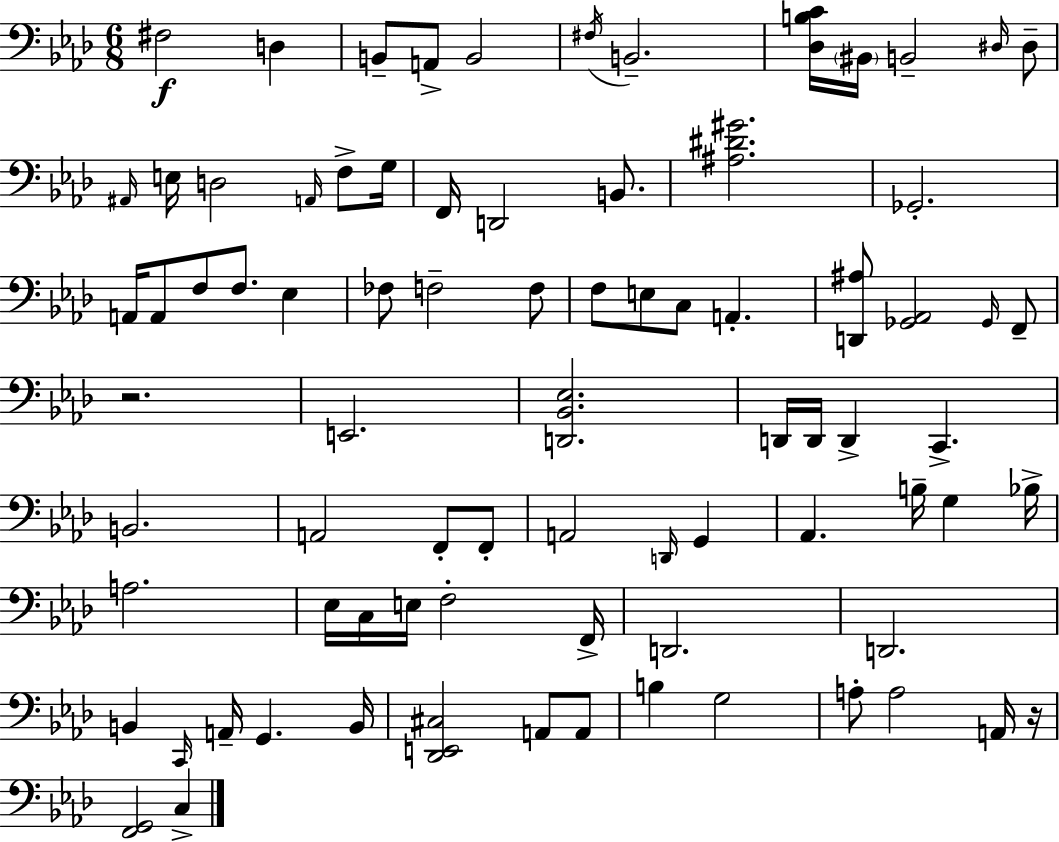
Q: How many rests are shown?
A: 2